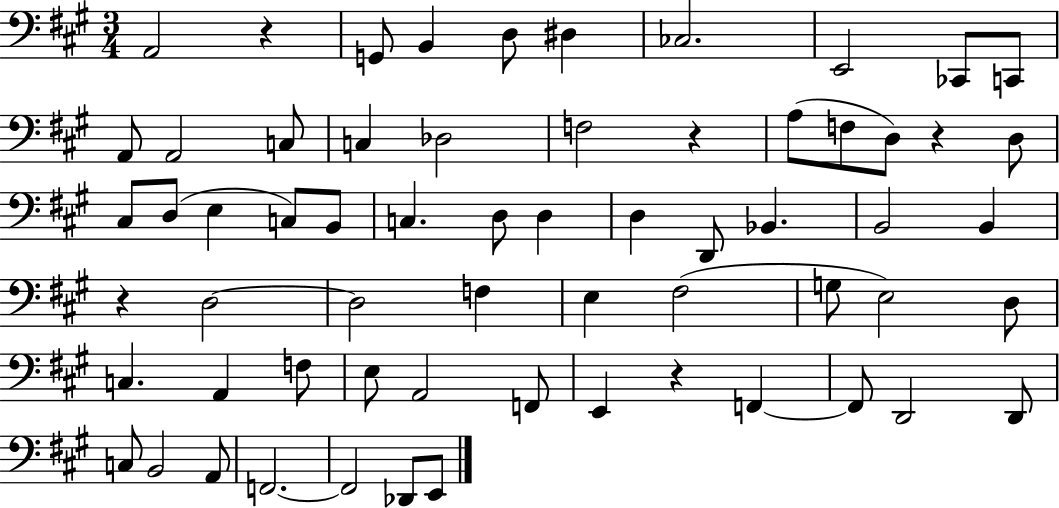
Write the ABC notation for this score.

X:1
T:
M:3/4
L:1/8
K:A clef=bass
A,,4 z2 | =G,, B,,2 D, ^D,2 | _C,6 | E,,4 _C,, =C,, |
A,, A,,4 =C, | =C,2 _D,4 | =F,4 z2 | (A, =F, D,) z2 D, |
C, (D, E,2 =C,) B,, | =C,3 D, D,2 | D,2 D,, _B,,3 | B,,4 B,,2 |
z2 D,4- | D,4 =F,2 | E,2 (F,4 | =G, E,4) D, |
=C,3 A,,2 =F, | E, A,,4 =F,, | E,,2 z2 =F,,2- | =F,, D,,4 D,, |
=C, B,,4 A,, | =F,,6- | =F,,4 _D,, E,, |]